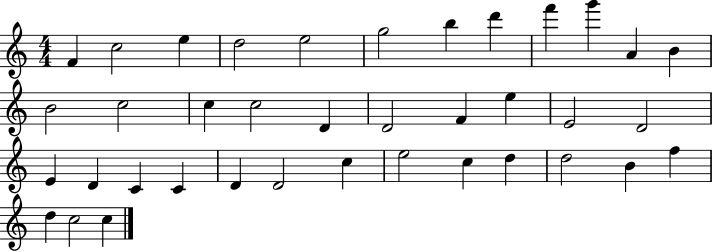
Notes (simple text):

F4/q C5/h E5/q D5/h E5/h G5/h B5/q D6/q F6/q G6/q A4/q B4/q B4/h C5/h C5/q C5/h D4/q D4/h F4/q E5/q E4/h D4/h E4/q D4/q C4/q C4/q D4/q D4/h C5/q E5/h C5/q D5/q D5/h B4/q F5/q D5/q C5/h C5/q